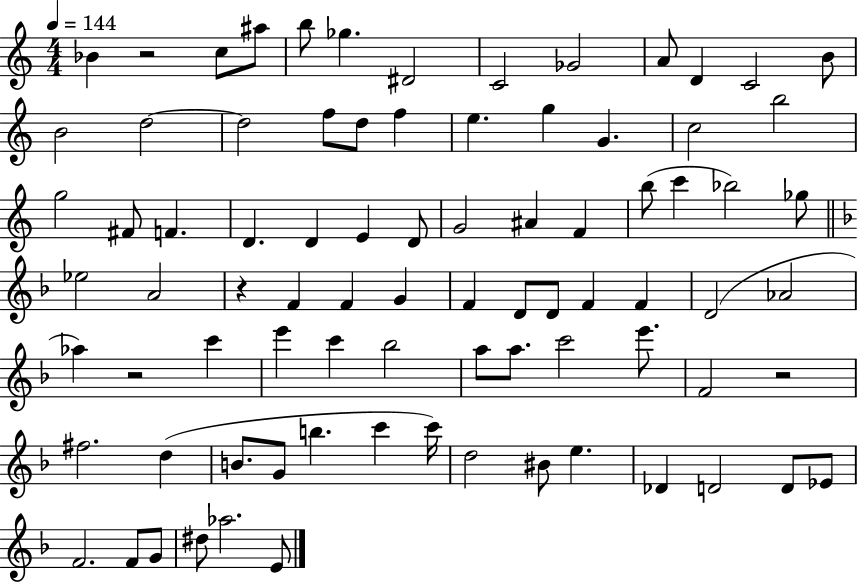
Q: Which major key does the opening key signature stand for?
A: C major